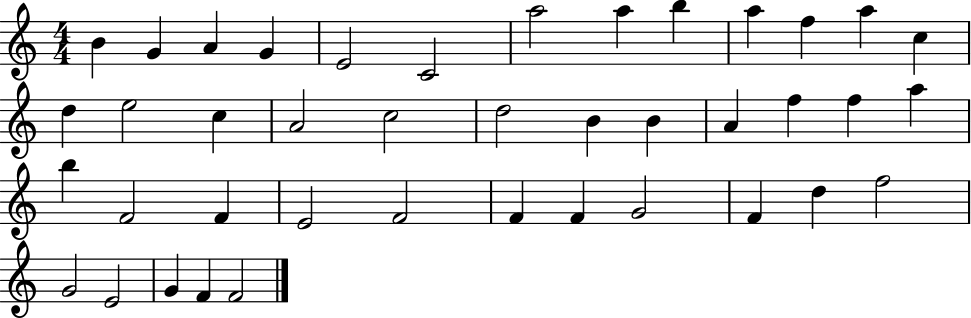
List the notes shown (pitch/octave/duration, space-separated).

B4/q G4/q A4/q G4/q E4/h C4/h A5/h A5/q B5/q A5/q F5/q A5/q C5/q D5/q E5/h C5/q A4/h C5/h D5/h B4/q B4/q A4/q F5/q F5/q A5/q B5/q F4/h F4/q E4/h F4/h F4/q F4/q G4/h F4/q D5/q F5/h G4/h E4/h G4/q F4/q F4/h